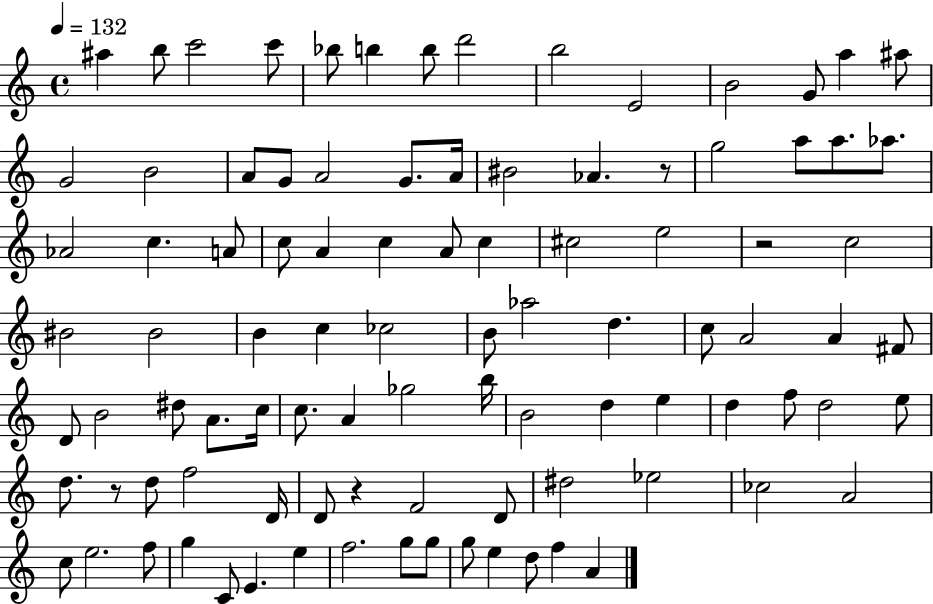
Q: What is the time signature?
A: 4/4